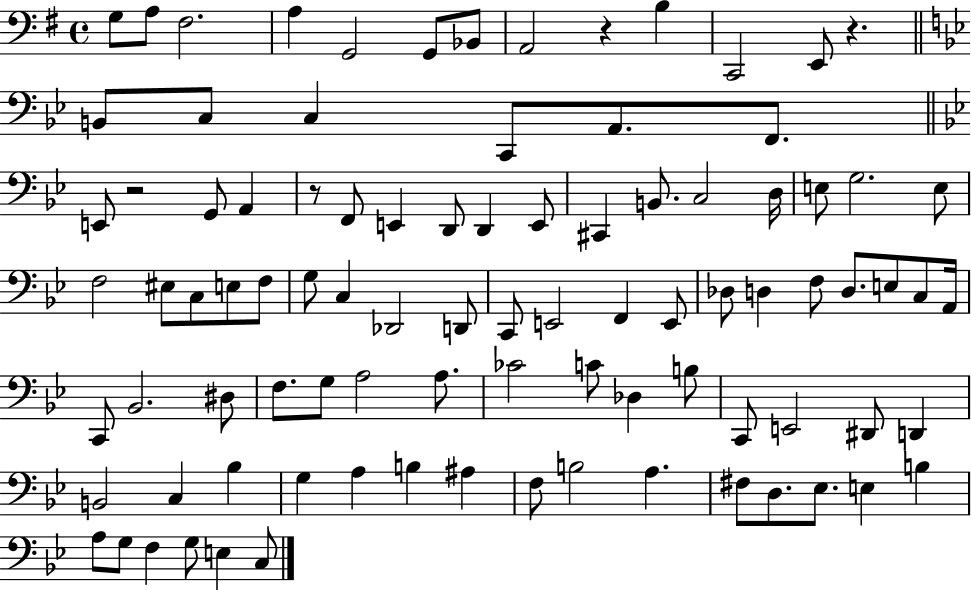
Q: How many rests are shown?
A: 4